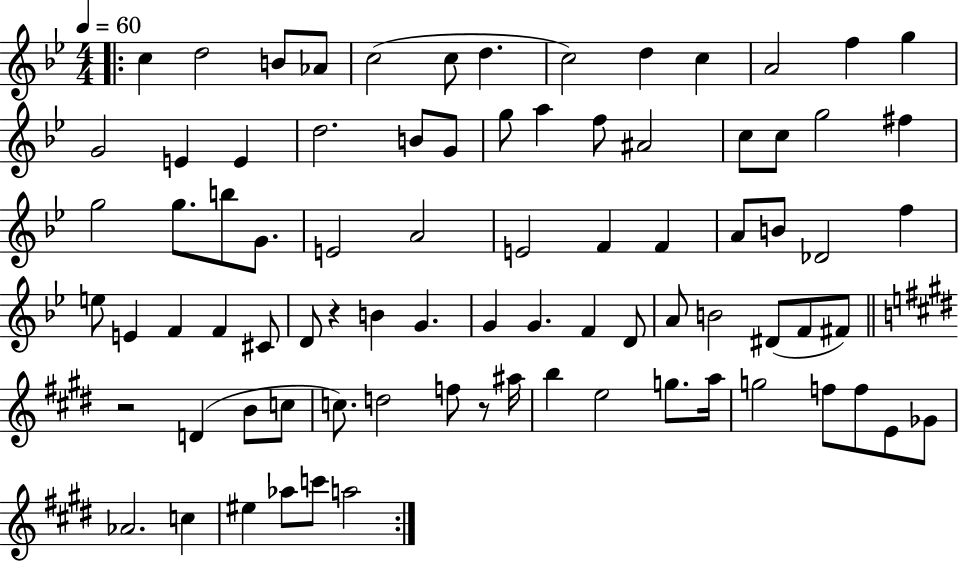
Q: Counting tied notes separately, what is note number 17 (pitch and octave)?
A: D5